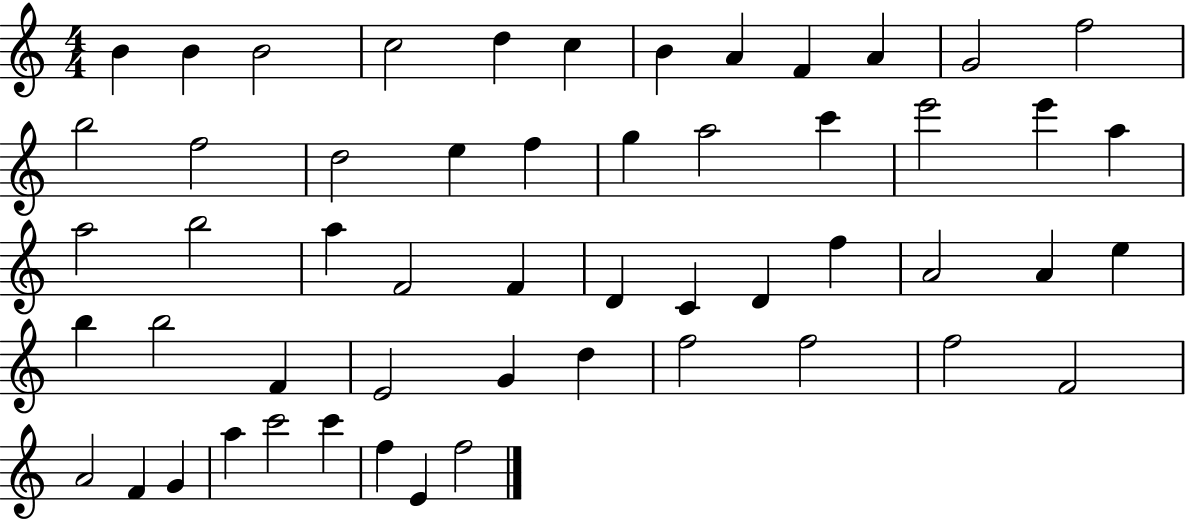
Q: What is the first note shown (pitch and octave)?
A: B4